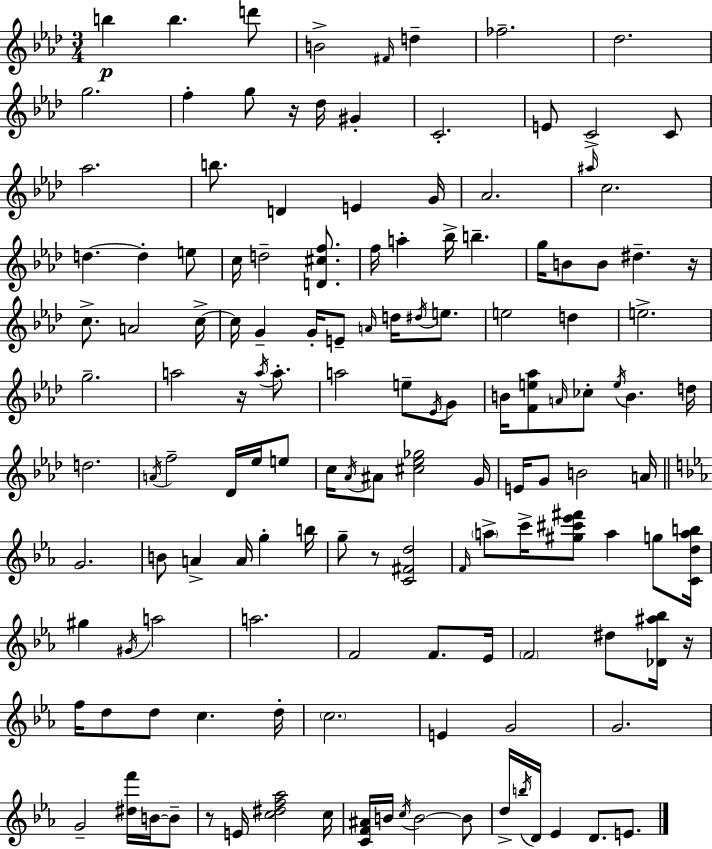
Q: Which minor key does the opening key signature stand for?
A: F minor